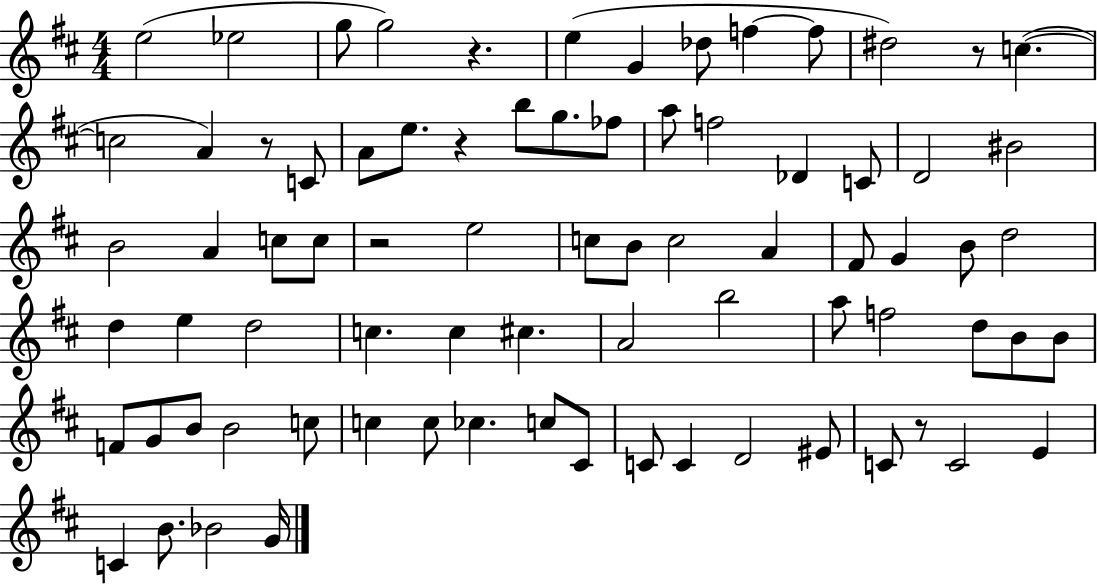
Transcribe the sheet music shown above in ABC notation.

X:1
T:
M:4/4
L:1/8
K:D
(e4 _e4 | g g4) z3 | (e2 G2 _d =f2- =f | ^d4) z (=c3- |
=c4 A2) z =C | A e3/2 z2 b g3/2 _f | a =f4 _D2 =C | D4 ^B4 |
B4 A2 =c =c | z4 e4 | =c B =c4 A2 | F G2 B d4 |
d2 e2 d4 | =c3 =c2 ^c3 | A4 b4 | a =f4 d B B |
=F G B B4 =c | =c2 =c _c3 =c ^C | =C =C2 D4 ^E | =C z =C4 E2 |
=C2 B3/2 _B4 G/2 |]